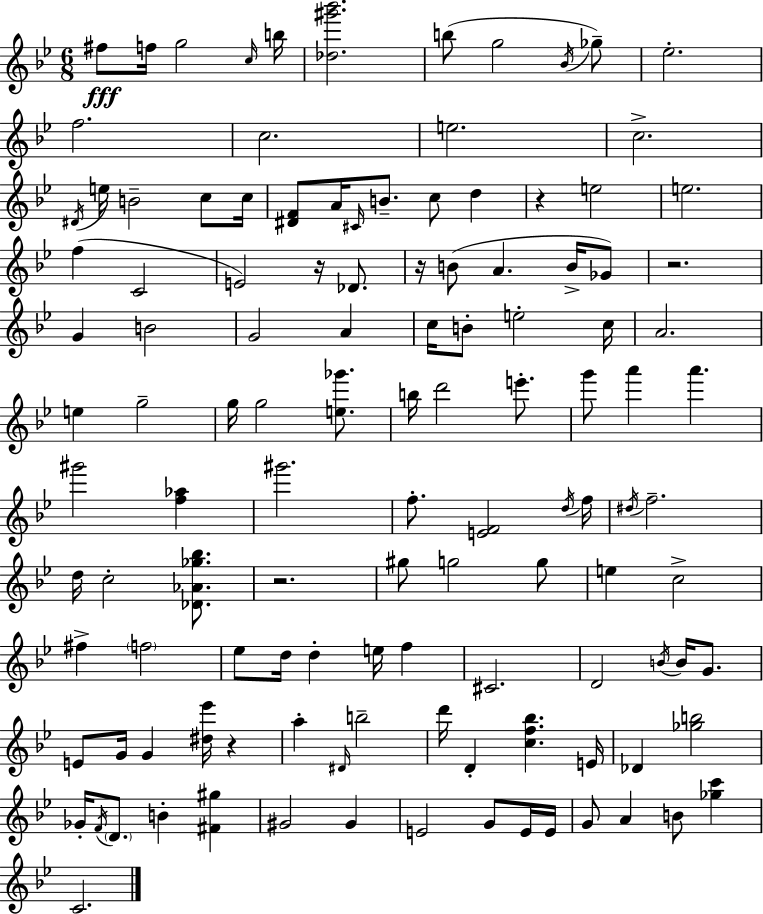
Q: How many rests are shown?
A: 6